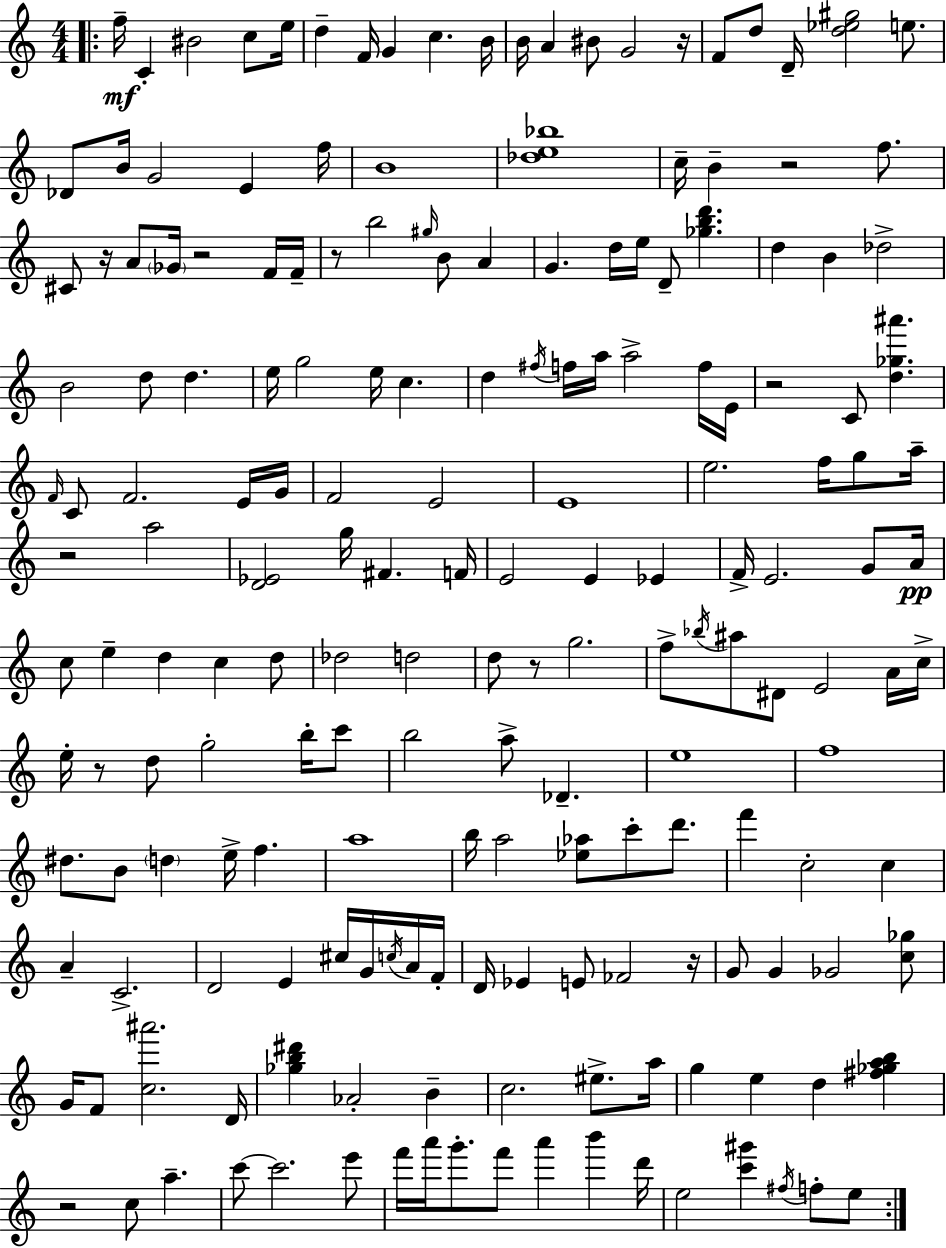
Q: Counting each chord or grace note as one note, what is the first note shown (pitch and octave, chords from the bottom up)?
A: F5